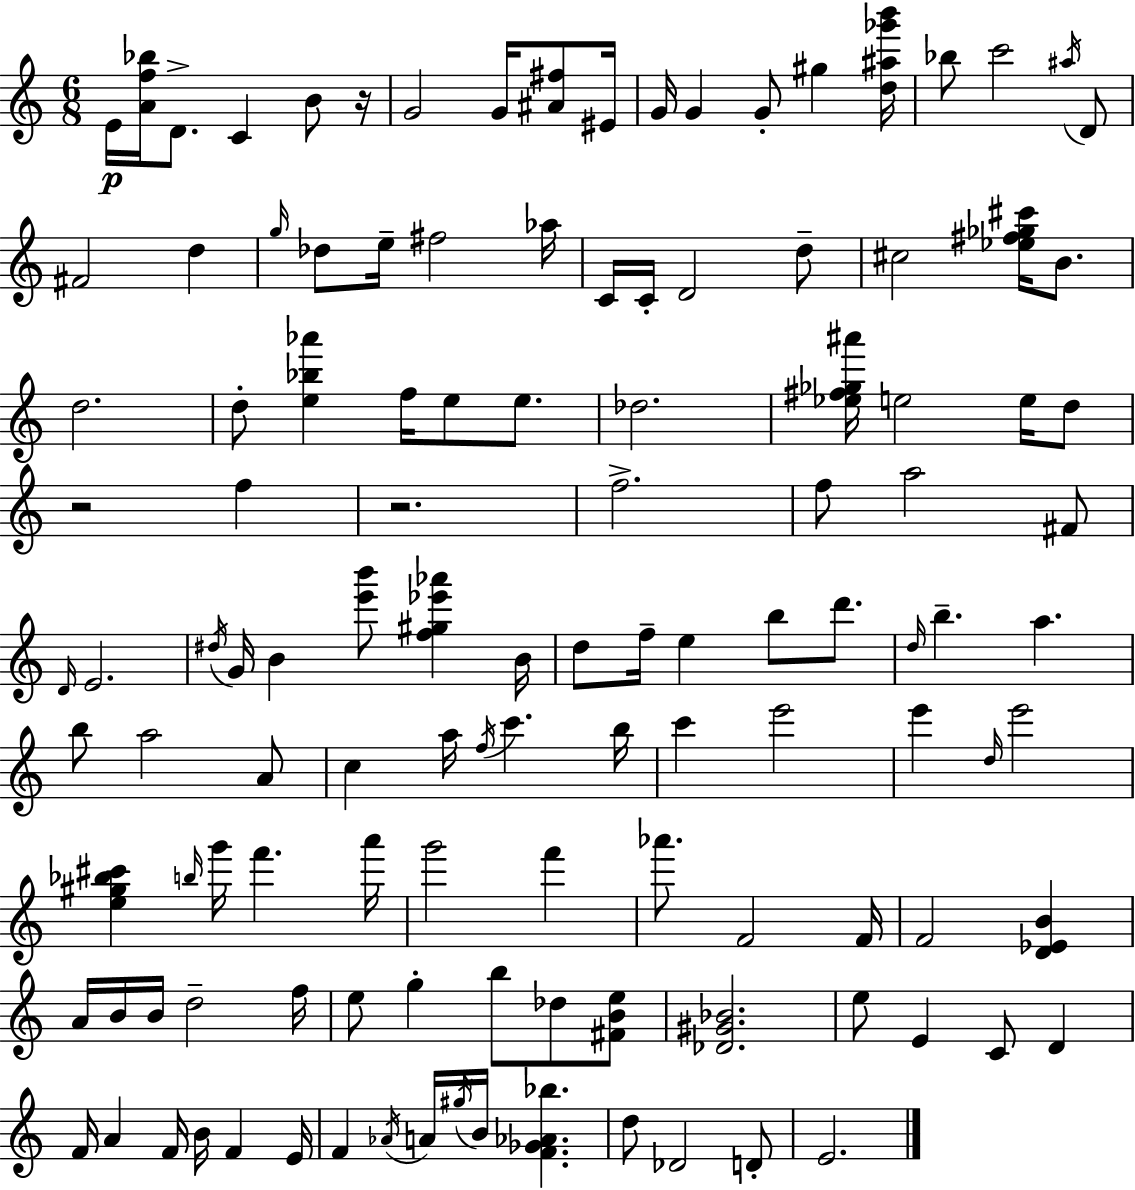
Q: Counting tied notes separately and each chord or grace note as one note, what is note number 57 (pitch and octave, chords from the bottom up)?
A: D5